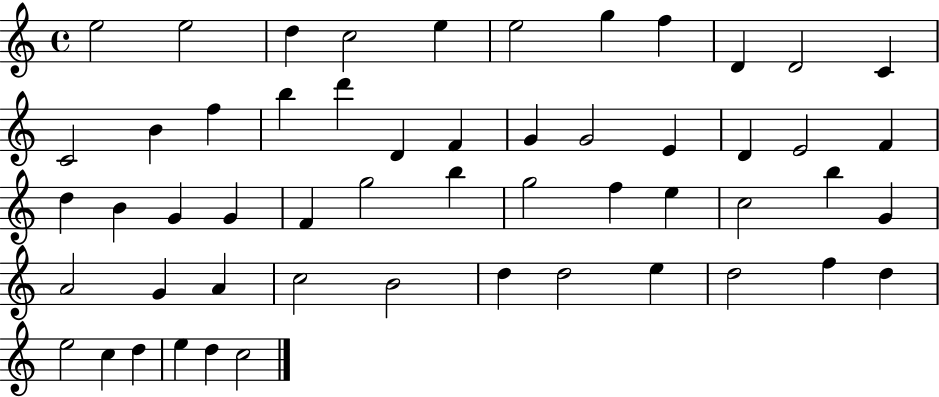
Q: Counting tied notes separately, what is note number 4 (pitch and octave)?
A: C5